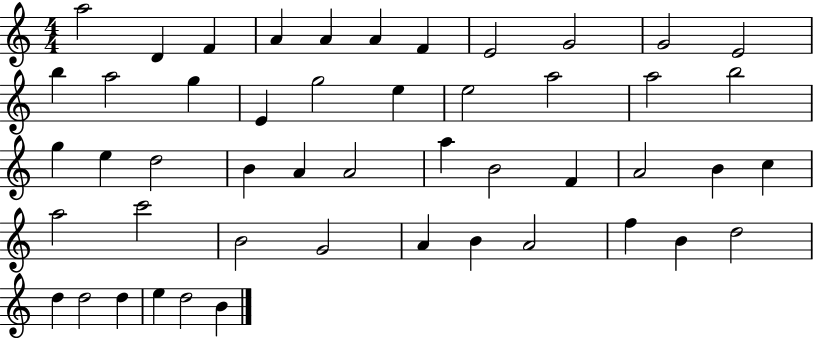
{
  \clef treble
  \numericTimeSignature
  \time 4/4
  \key c \major
  a''2 d'4 f'4 | a'4 a'4 a'4 f'4 | e'2 g'2 | g'2 e'2 | \break b''4 a''2 g''4 | e'4 g''2 e''4 | e''2 a''2 | a''2 b''2 | \break g''4 e''4 d''2 | b'4 a'4 a'2 | a''4 b'2 f'4 | a'2 b'4 c''4 | \break a''2 c'''2 | b'2 g'2 | a'4 b'4 a'2 | f''4 b'4 d''2 | \break d''4 d''2 d''4 | e''4 d''2 b'4 | \bar "|."
}